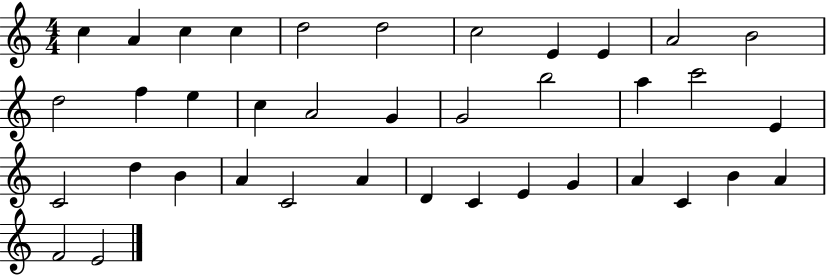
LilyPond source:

{
  \clef treble
  \numericTimeSignature
  \time 4/4
  \key c \major
  c''4 a'4 c''4 c''4 | d''2 d''2 | c''2 e'4 e'4 | a'2 b'2 | \break d''2 f''4 e''4 | c''4 a'2 g'4 | g'2 b''2 | a''4 c'''2 e'4 | \break c'2 d''4 b'4 | a'4 c'2 a'4 | d'4 c'4 e'4 g'4 | a'4 c'4 b'4 a'4 | \break f'2 e'2 | \bar "|."
}